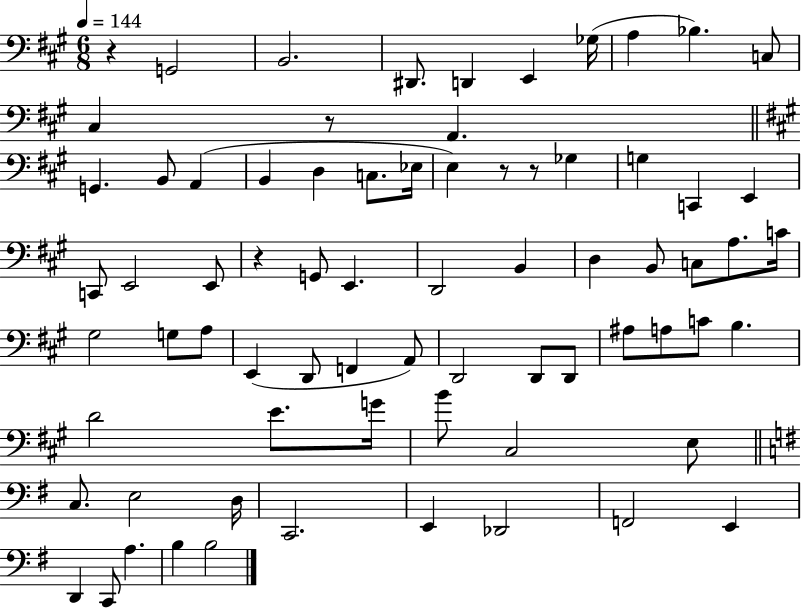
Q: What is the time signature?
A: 6/8